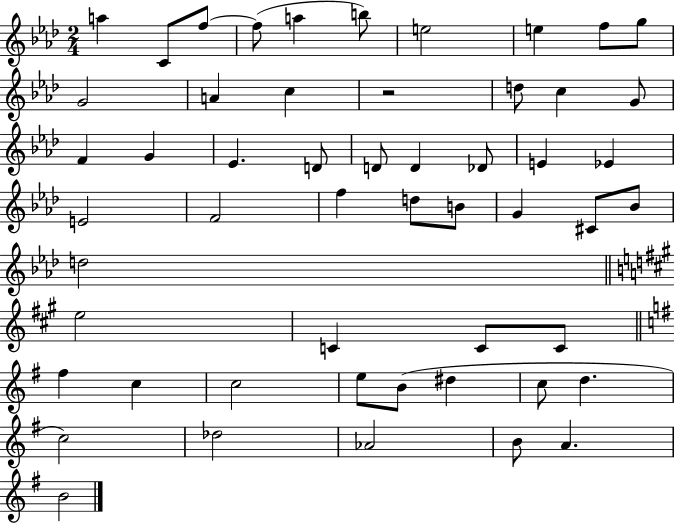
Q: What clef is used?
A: treble